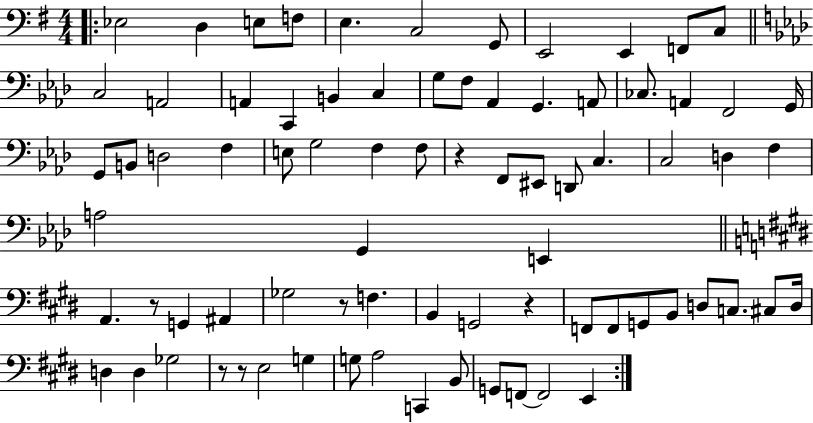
Eb3/h D3/q E3/e F3/e E3/q. C3/h G2/e E2/h E2/q F2/e C3/e C3/h A2/h A2/q C2/q B2/q C3/q G3/e F3/e Ab2/q G2/q. A2/e Cb3/e. A2/q F2/h G2/s G2/e B2/e D3/h F3/q E3/e G3/h F3/q F3/e R/q F2/e E#2/e D2/e C3/q. C3/h D3/q F3/q A3/h G2/q E2/q A2/q. R/e G2/q A#2/q Gb3/h R/e F3/q. B2/q G2/h R/q F2/e F2/e G2/e B2/e D3/e C3/e. C#3/e D3/s D3/q D3/q Gb3/h R/e R/e E3/h G3/q G3/e A3/h C2/q B2/e G2/e F2/e F2/h E2/q